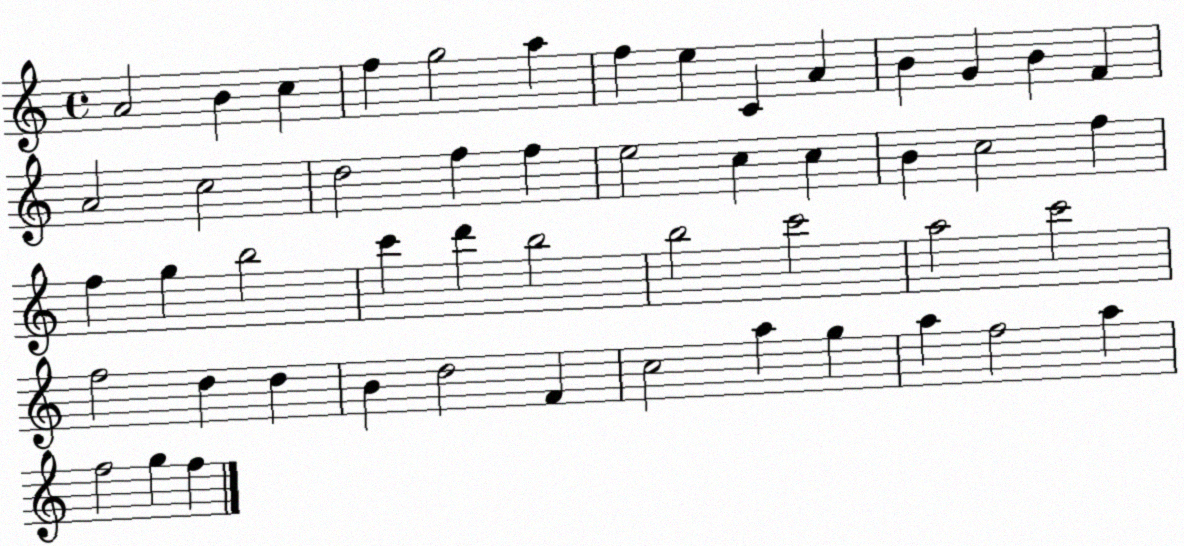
X:1
T:
M:C
L:1/8
K:C
A4 B2 c2 | f2 g4 a2 | f2 e2 C2 A2 | B2 G2 B2 F2 |
A4 c4 | d4 f2 f2 | e4 c2 c2 | B2 c4 f2 |
f2 g2 b4 | c'2 d'2 b4 | b4 c'4 | a4 c'4 |
f4 d2 d2 | B2 d4 F2 | c4 a2 g2 | a2 f4 a2 |
f4 g2 f2 |]